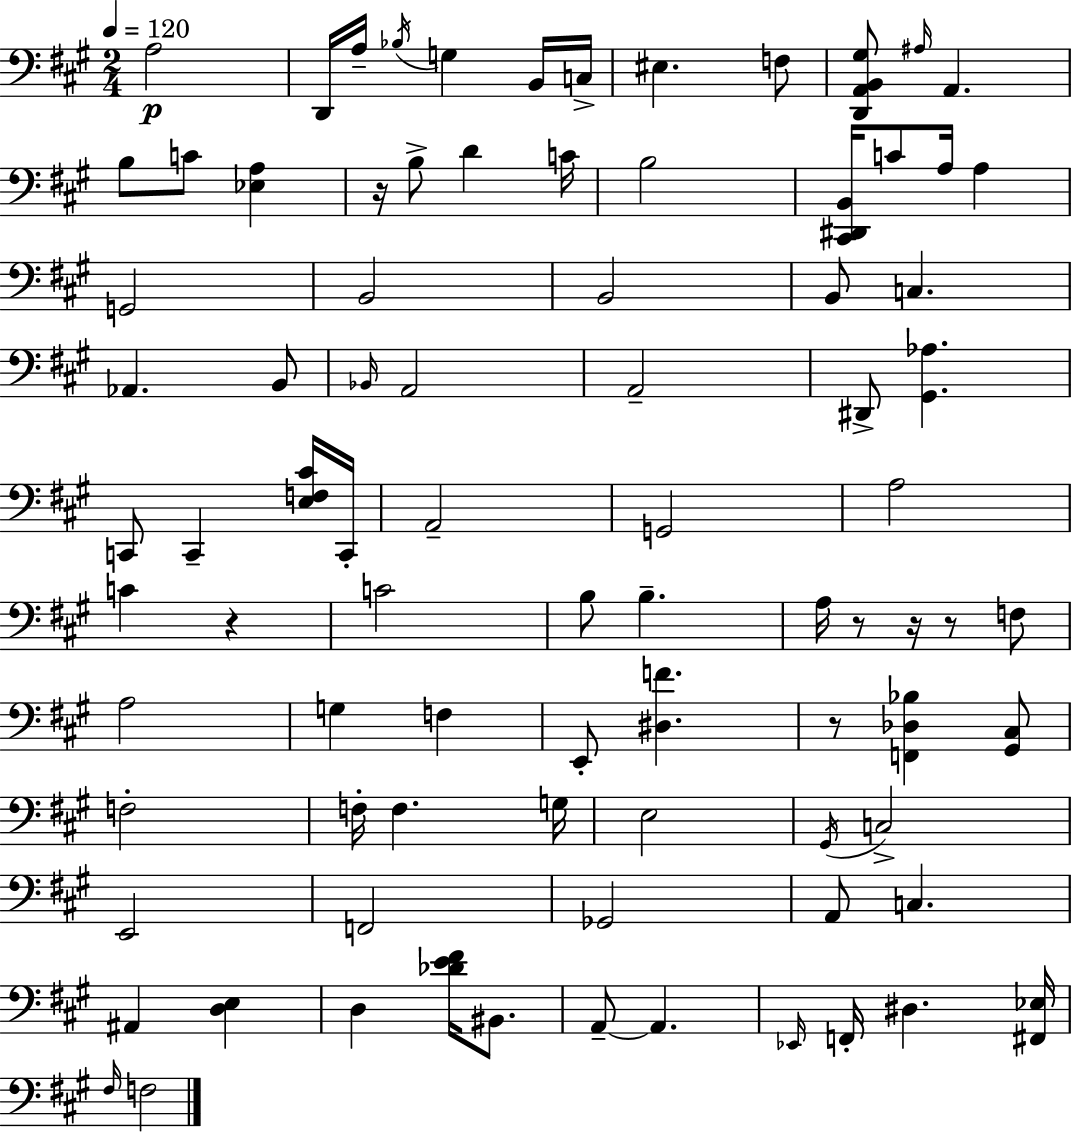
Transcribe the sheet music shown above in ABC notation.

X:1
T:
M:2/4
L:1/8
Q:1/4=120
K:A clef=bass
!p!A,4 | D,,/2 !tenuto!A,/2 {/_B,/2} =G,2 =B,,/2 !accent!=C,/2 | ^E,3 =F, | [D,,A,,B,,G,] {^A,/2} =A,,3 |
B, =C [_E,A,]2 | z/2 !accent!B, D2 =C/2 | B,4 | [C,,^D,,B,,]/2 =C A,/2 A,2 |
=G,,4 | B,,4 | B,,4 | B,, =C,3 |
_A,,3 B,, | {_B,,/2} A,,4 | !tenuto!A,,4 | !accent!^D,, [G,,_A,]3 |
=C,, !tenuto!=C,,2 [E,=F,^C]/2 .=C,,/2 | !tenuto!A,,4 | =G,,4 | A,4 |
=C2 z2 | =C4 | B, !tenuto!B,3 | A,/2 z z/2 z =F, |
A,4 | =G,2 =F,2 | .E,, [^D,=F]3 | z [=F,,_D,_B,]2 [G,,C,] |
.=F,4 | .=F,/2 =F,3 =G,/2 | E,4 | {/G,,/2} !accent!=C,4 |
E,,4 | =F,,4 | _G,,4 | A,, =C,3 |
^A,,2 [D,E,]2 | D,2 [_DEF]/2 ^B,,3/2 | !tenuto!A,,- A,,3 | {_E,,/2} .=F,,/2 ^D,3 [^F,,_E,]/2 |
{F,/2} =F,4 |]